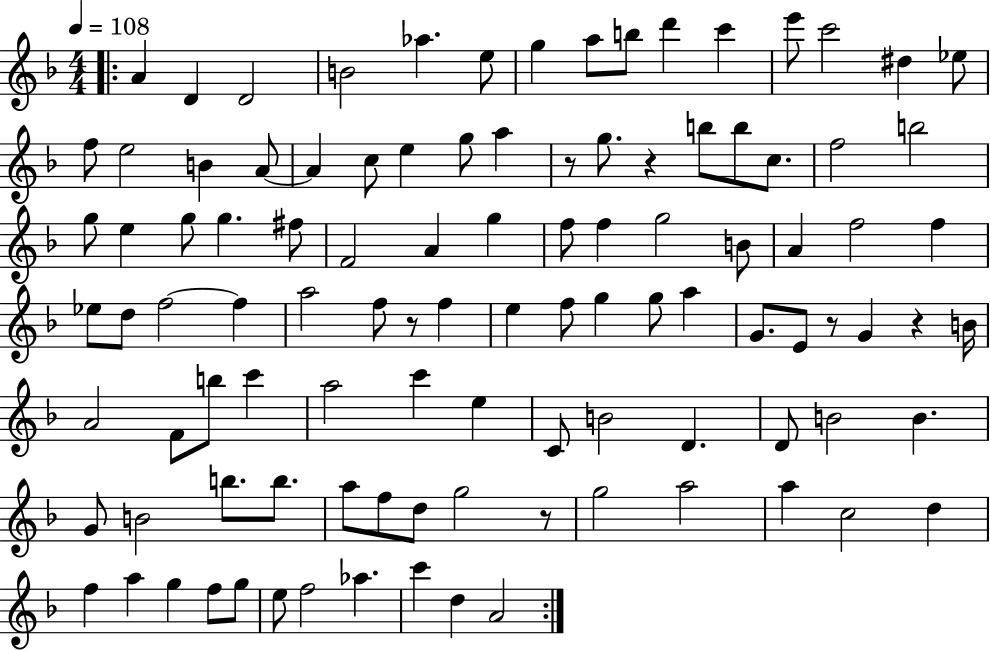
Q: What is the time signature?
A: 4/4